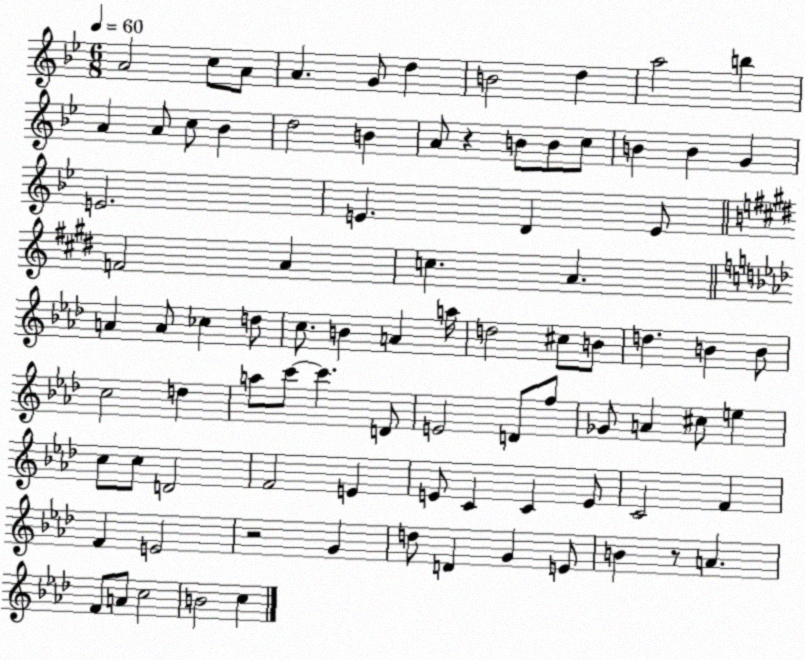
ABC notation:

X:1
T:
M:6/8
L:1/8
Q:1/4=60
K:Bb
A4 c A | A3 G d2 | =B4 d2 | a4 =b2 |
A2 A c B2 | d4 =B2 | A z2 =B =B c | =B2 =B2 G2 |
=E6 | =E3 D2 =E ||
K:E
=F4 A2 | =c3 A3 ||
K:Ab
=A2 =A _c2 =d | c3/2 =B2 =A2 =a/2 | =d4 ^c =B | =d3 =B2 =B |
c4 =d2 | =a c'- c'3 =D | =E4 =D f | _G =A2 ^c =e2 |
c c =D4 | F4 =E2 | =E C2 C2 =E | C4 F2 |
F2 =E4 | z4 G2 | =d =D2 G2 =E | =B2 z =A3 |
F =A c4 | =B4 c2 |]